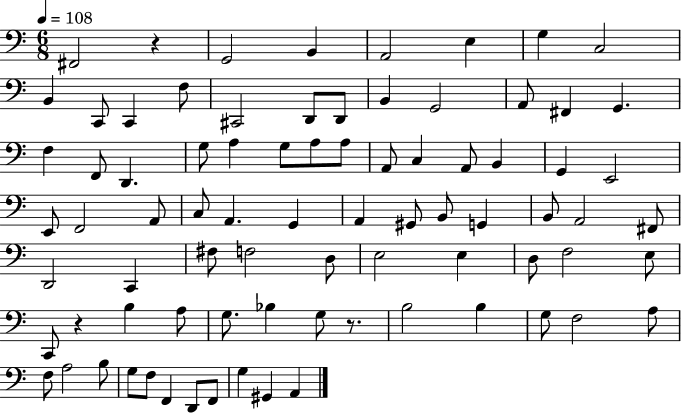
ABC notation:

X:1
T:
M:6/8
L:1/8
Q:1/4=108
K:C clef=bass
^F,,4 z2 | G,,4 B,,2 | A,,4 E,2 | G,2 C,4 |
B,,2 C,, C,,2 F, | ^C,,4 D,, D,, | B,,2 G,,4 | A,, ^F,,2 G,,3 |
F,2 F,, D,,3 | G, A,2 G, A, A, | A,, C,2 A,, B,,2 | G,,2 E,,4 |
E,, F,,4 A,, | C, A,,3 G,,2 | A,,2 ^G,, B,, =G,,2 | B,, A,,4 ^F,, |
D,,4 C,,2 | ^F, =F,4 D, | E,4 E,2 | D, F,4 E, |
C,, z2 B,2 A, | G,3/2 _B,2 G, z3/2 | B,4 B,2 | G, F,4 A, |
F, A,4 B, | G, F, F,,2 D,, F,, | G,2 ^G,,2 A,,2 |]